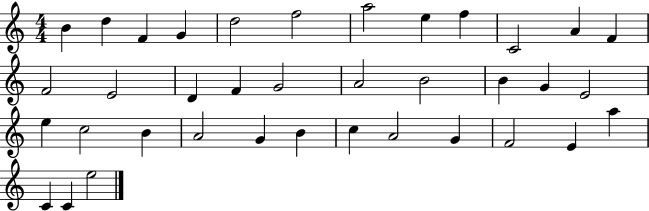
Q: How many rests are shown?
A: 0